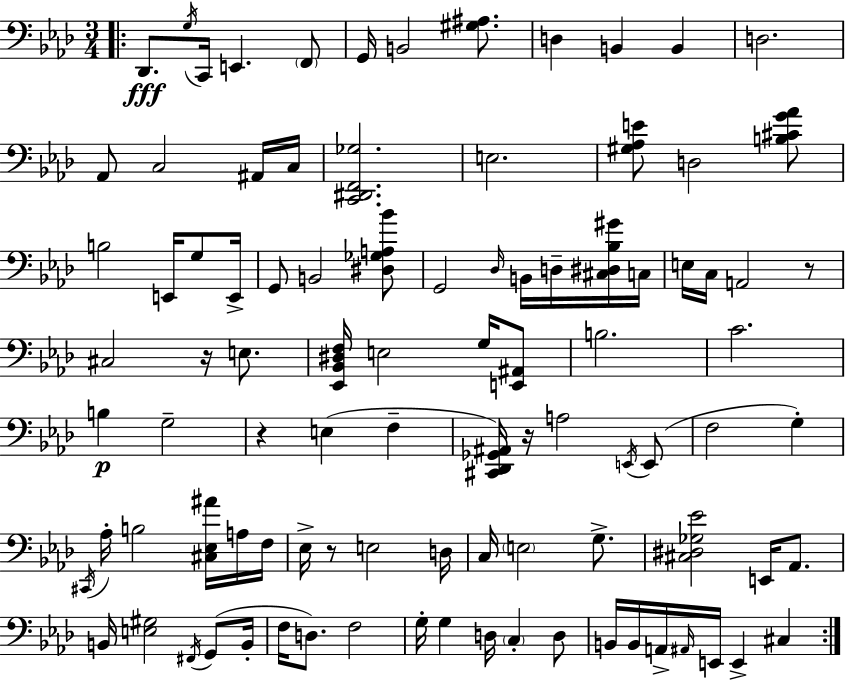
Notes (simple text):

Db2/e. {G3/s} C2/s E2/q. F2/e G2/s B2/h [G#3,A#3]/e. D3/q B2/q B2/q D3/h. Ab2/e C3/h A#2/s C3/s [C2,D#2,F2,Gb3]/h. E3/h. [G#3,Ab3,E4]/e D3/h [B3,C#4,G4,Ab4]/e B3/h E2/s G3/e E2/s G2/e B2/h [D#3,Gb3,A3,Bb4]/e G2/h {Db3/s} B2/s D3/s [C#3,D#3,Bb3,G#4]/s C3/s E3/s C3/s A2/h R/e C#3/h R/s E3/e. [Eb2,Bb2,D#3,F3]/s E3/h G3/s [E2,A#2]/e B3/h. C4/h. B3/q G3/h R/q E3/q F3/q [C#2,Db2,Gb2,A#2]/s R/s A3/h {E2/s} E2/e F3/h G3/q {C#2/s} Ab3/s B3/h [C#3,Eb3,A#4]/s A3/s F3/s Eb3/s R/e E3/h D3/s C3/s E3/h G3/e. [C#3,D#3,Gb3,Eb4]/h E2/s Ab2/e. B2/s [E3,G#3]/h {F#2/s} G2/e B2/s F3/s D3/e. F3/h G3/s G3/q D3/s C3/q D3/e B2/s B2/s A2/s {A#2/s} E2/s E2/q C#3/q